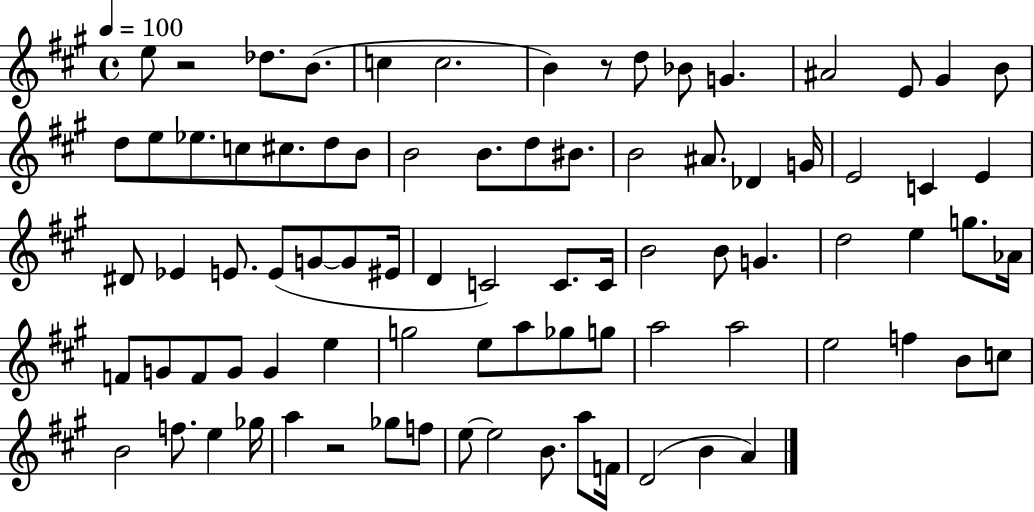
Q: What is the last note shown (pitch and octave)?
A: A4